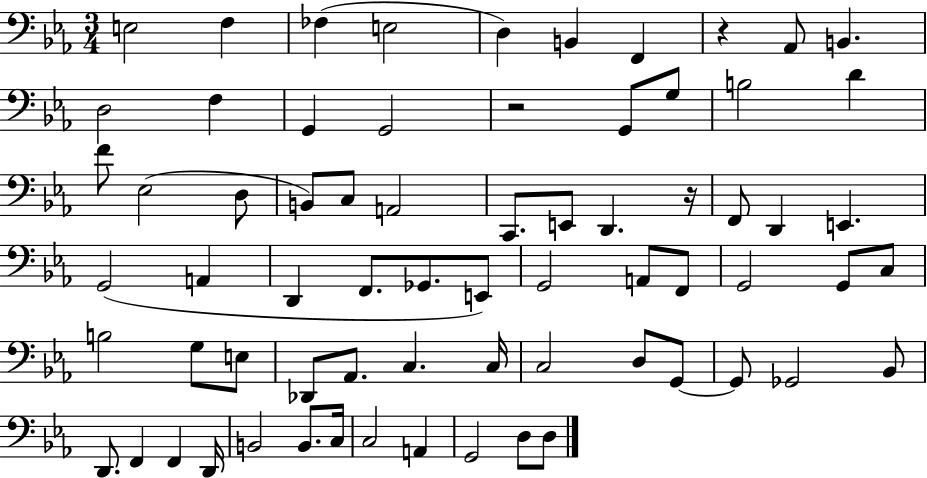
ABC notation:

X:1
T:
M:3/4
L:1/8
K:Eb clef=bass
=E,4 F,2 | (_F,2 =E,4 | D,2) =B,,2 F,,2 | z2 A,, =B,,3 |
D,4 F,2 | G,,2 G,,4 | z4 G,, G, | =B,4 D2 |
F (E,4 D, | =B,,) C, =A,,4 | C,,3/2 =E,, D,,3 z/2 | F,, D,,2 =E,,3 |
(G,,4 =A,,2 | D,,2 F,,3/2 _G,,3/2 =E,,) | G,,4 =A,, F,, | G,,4 G,, C, |
=B,4 G, =E, | _D,, A,,3/2 C,3 C,/2 | C,4 D, G,,- | G,, _G,,4 B,, |
D,,3/2 F,,2 F,,2 D,,/2 | =B,,4 =B,,3/2 C,/2 | C,4 =A,,2 | G,,4 D, D, |]